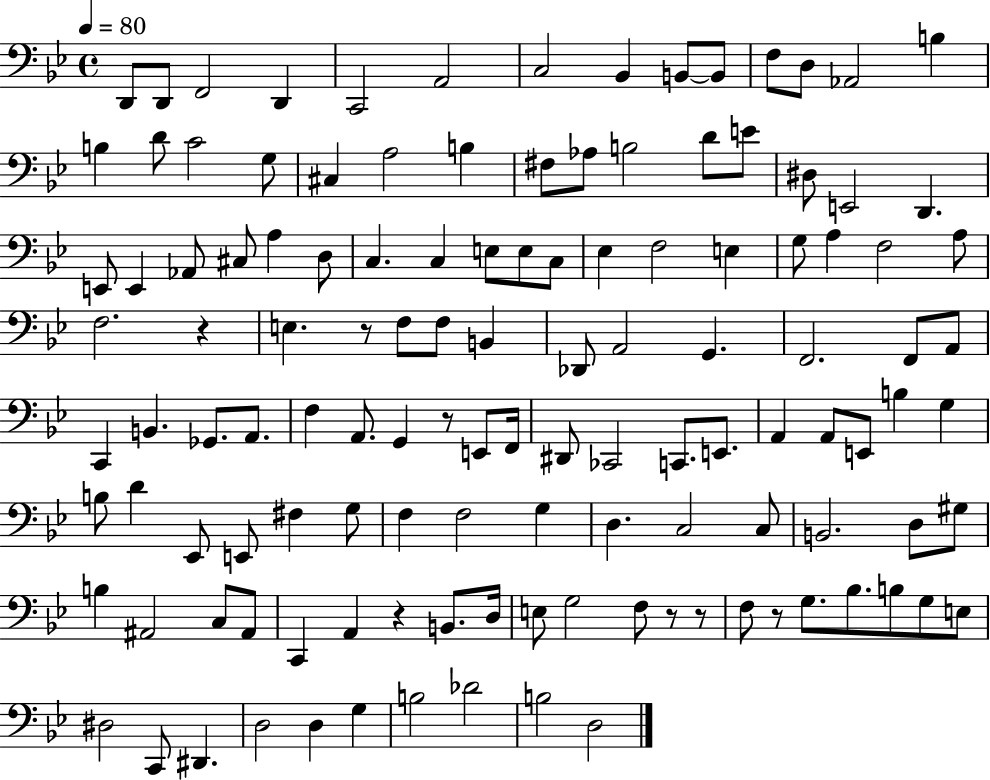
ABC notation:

X:1
T:
M:C
L:1/8
Q:1/4=80
K:Bb clef=bass
D,, D,, F,,4 D,,2 | C,,4 A,,4 | C,4 B,,2 =B,,- =B,, | F, D, _A,,4 =B,2 |
=B,2 D C4 G, | ^C,2 A,4 =B,2 | ^F, _A, =B,4 D =E | ^D, =E,,4 =D,,3 |
=E,, =E,,2 _A,, ^C, =A,2 D, | C,3 C,2 =E, =E, C, | E,2 F,4 =E,2 | G, A,2 F,4 A, |
F,6 z2 | =E,3 z F, F, =B,,2 | _D,, A,,4 G,,3 | F,,6 F,, A,, |
C,,2 =B,,3 _G,,3/2 A,,3/2 | F,2 A,,3/2 G,,2 z =E,, F,,/2 | ^D,, _C,,4 =C,,3/2 =E,,3/2 | A,,2 A,, =E,, =B,2 G,2 |
=B, D2 E,, =E,, ^F,2 G, | F,2 F,4 G,2 | D,3 C,4 C, | =B,,6 D, ^G, |
=B,2 ^A,,4 C, ^A,, | C,,2 A,,2 z2 =B,,3/2 D,/2 | =E, G,4 F, z z | F, z G,3/2 B,3/2 =B, G, =E, |
^D,4 C,, ^D,,3 | D,4 D,2 G,2 | =B,4 _D4 | =B,4 D,4 |]